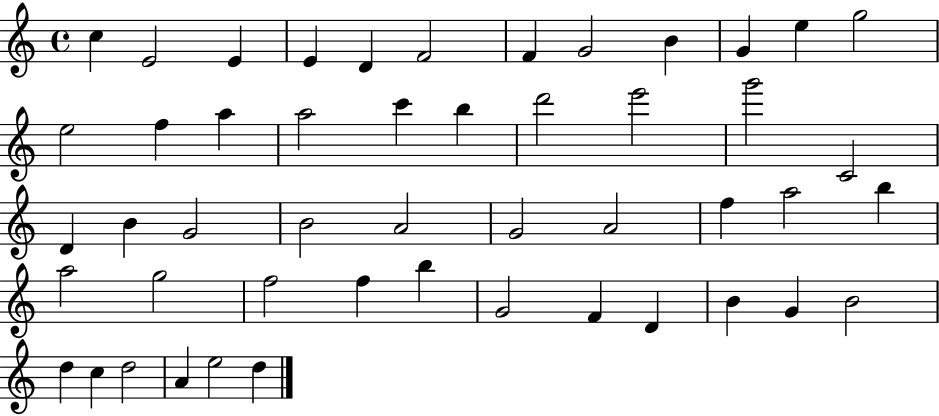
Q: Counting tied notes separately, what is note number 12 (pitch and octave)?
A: G5